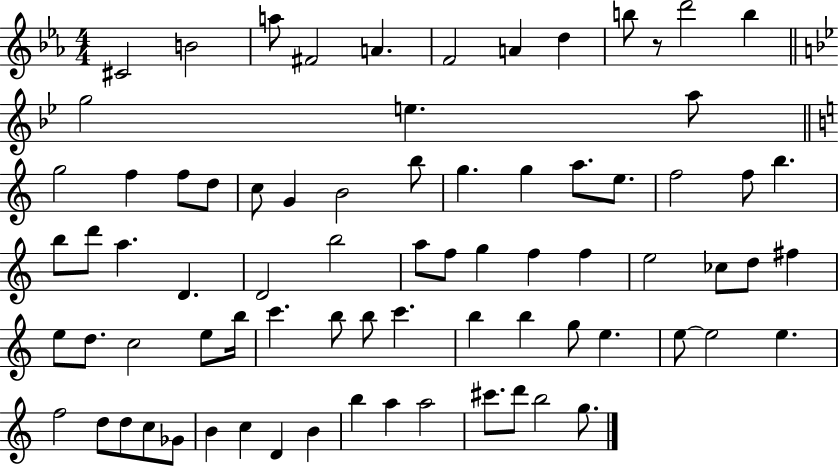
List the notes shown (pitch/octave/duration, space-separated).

C#4/h B4/h A5/e F#4/h A4/q. F4/h A4/q D5/q B5/e R/e D6/h B5/q G5/h E5/q. A5/e G5/h F5/q F5/e D5/e C5/e G4/q B4/h B5/e G5/q. G5/q A5/e. E5/e. F5/h F5/e B5/q. B5/e D6/e A5/q. D4/q. D4/h B5/h A5/e F5/e G5/q F5/q F5/q E5/h Cb5/e D5/e F#5/q E5/e D5/e. C5/h E5/e B5/s C6/q. B5/e B5/e C6/q. B5/q B5/q G5/e E5/q. E5/e E5/h E5/q. F5/h D5/e D5/e C5/e Gb4/e B4/q C5/q D4/q B4/q B5/q A5/q A5/h C#6/e. D6/e B5/h G5/e.